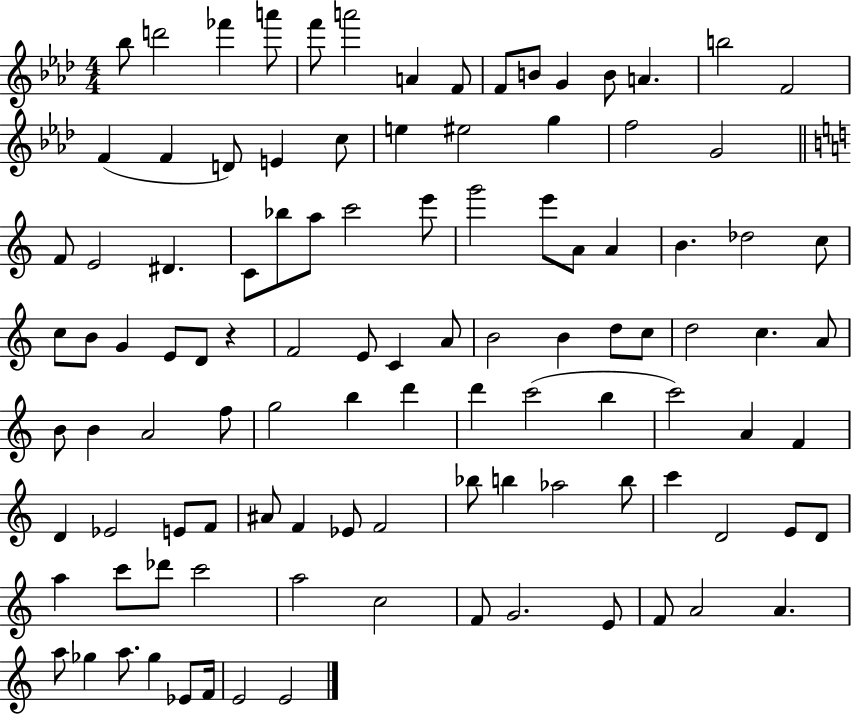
X:1
T:
M:4/4
L:1/8
K:Ab
b =d'4 _f'2 =a' | f' =a'4 =A2 F | F =B G2 =B =A3 | =b4 F4 |
(F2 F2 =D) =E2 c | =e2 ^e4 g2 | f4 G4 ||
K:C
F E4 ^D3 | C _b a c'4 e' | g'4 e' A A2 | B3 _d4 c |
c B G2 E D z2 | F4 E C2 A | B4 B2 d c | d4 c3 A |
B B2 A4 f | g4 b2 d'2 | d'2 (c'4 b2 | c'4) A2 F2 |
D2 _E4 =E F | ^A F2 _E F4 | _b =b2 _a4 =b | c'2 D4 E D |
a2 c' _d' c'4 | a4 c4 | F G6 E | F A4 A3 |
a _g2 a3/2 _g2 _E F/2 | E4 E4 |]